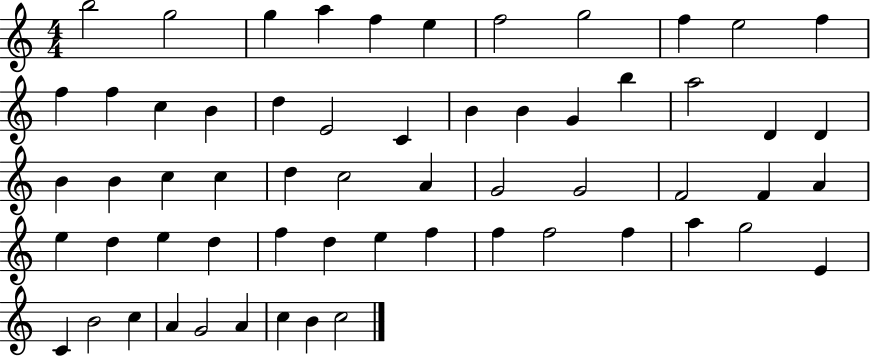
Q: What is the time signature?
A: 4/4